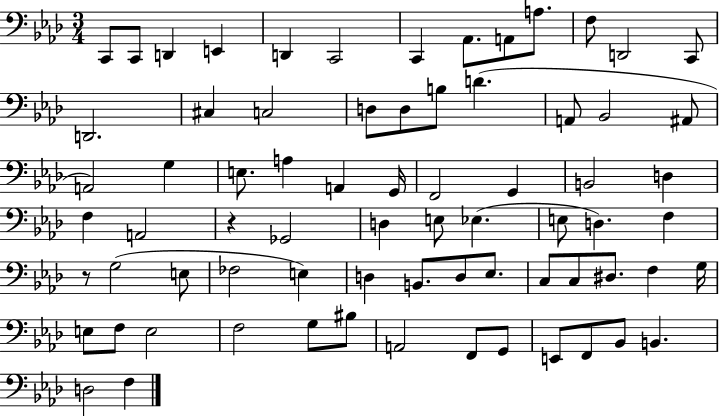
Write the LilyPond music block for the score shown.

{
  \clef bass
  \numericTimeSignature
  \time 3/4
  \key aes \major
  c,8 c,8 d,4 e,4 | d,4 c,2 | c,4 aes,8. a,8 a8. | f8 d,2 c,8 | \break d,2. | cis4 c2 | d8 d8 b8 d'4.( | a,8 bes,2 ais,8 | \break a,2) g4 | e8. a4 a,4 g,16 | f,2 g,4 | b,2 d4 | \break f4 a,2 | r4 ges,2 | d4 e8 ees4.( | e8 d4.) f4 | \break r8 g2( e8 | fes2 e4) | d4 b,8. d8 ees8. | c8 c8 dis8. f4 g16 | \break e8 f8 e2 | f2 g8 bis8 | a,2 f,8 g,8 | e,8 f,8 bes,8 b,4. | \break d2 f4 | \bar "|."
}